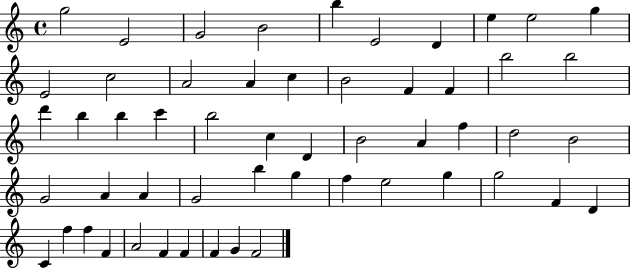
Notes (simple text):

G5/h E4/h G4/h B4/h B5/q E4/h D4/q E5/q E5/h G5/q E4/h C5/h A4/h A4/q C5/q B4/h F4/q F4/q B5/h B5/h D6/q B5/q B5/q C6/q B5/h C5/q D4/q B4/h A4/q F5/q D5/h B4/h G4/h A4/q A4/q G4/h B5/q G5/q F5/q E5/h G5/q G5/h F4/q D4/q C4/q F5/q F5/q F4/q A4/h F4/q F4/q F4/q G4/q F4/h